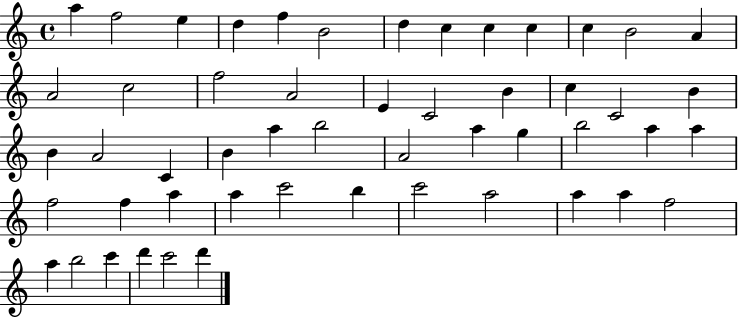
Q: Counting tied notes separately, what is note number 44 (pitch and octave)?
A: A5